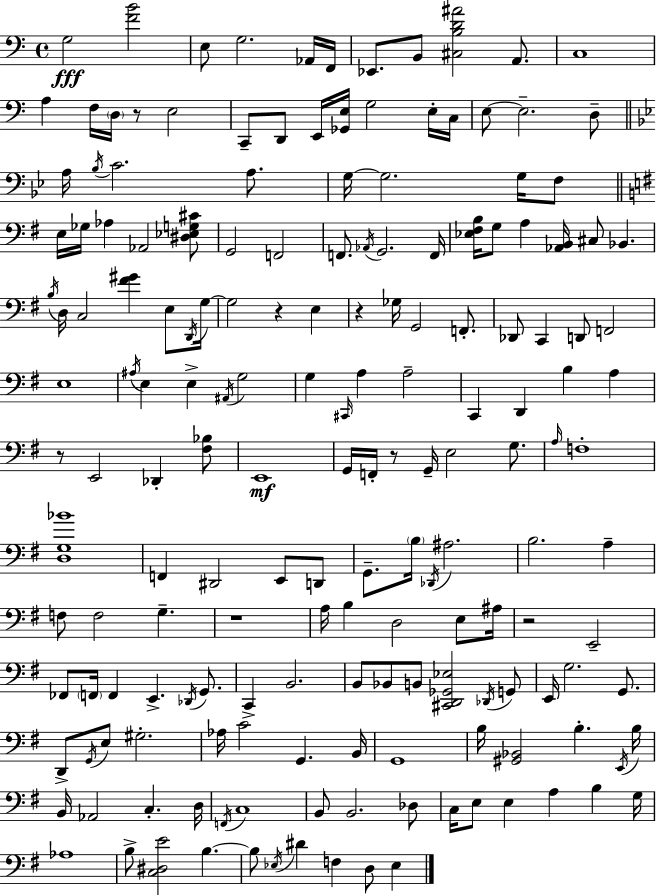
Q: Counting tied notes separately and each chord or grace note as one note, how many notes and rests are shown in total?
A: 174